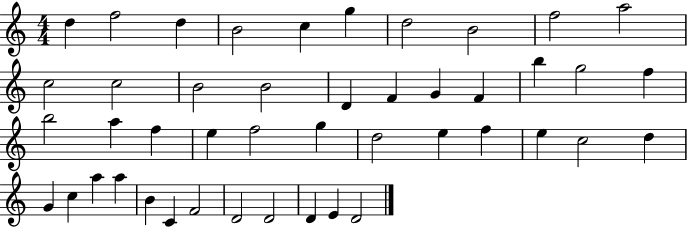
X:1
T:
M:4/4
L:1/8
K:C
d2 f4 d2 | B4 c2 g2 | d4 B4 | f4 a4 |
c4 c4 | B4 B4 | D2 F2 G2 F2 | b2 g4 f2 |
b4 a2 f2 | e2 f4 g2 | d4 e2 f2 | e2 c4 d2 |
G2 c2 a2 a2 | B2 C2 F4 | D4 D4 | D2 E2 D4 |]